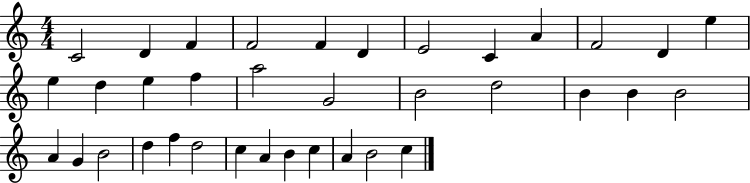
{
  \clef treble
  \numericTimeSignature
  \time 4/4
  \key c \major
  c'2 d'4 f'4 | f'2 f'4 d'4 | e'2 c'4 a'4 | f'2 d'4 e''4 | \break e''4 d''4 e''4 f''4 | a''2 g'2 | b'2 d''2 | b'4 b'4 b'2 | \break a'4 g'4 b'2 | d''4 f''4 d''2 | c''4 a'4 b'4 c''4 | a'4 b'2 c''4 | \break \bar "|."
}